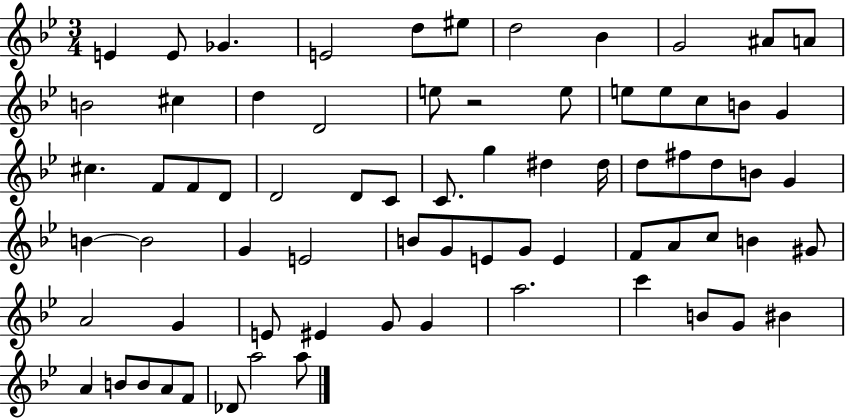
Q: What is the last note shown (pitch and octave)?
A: A5